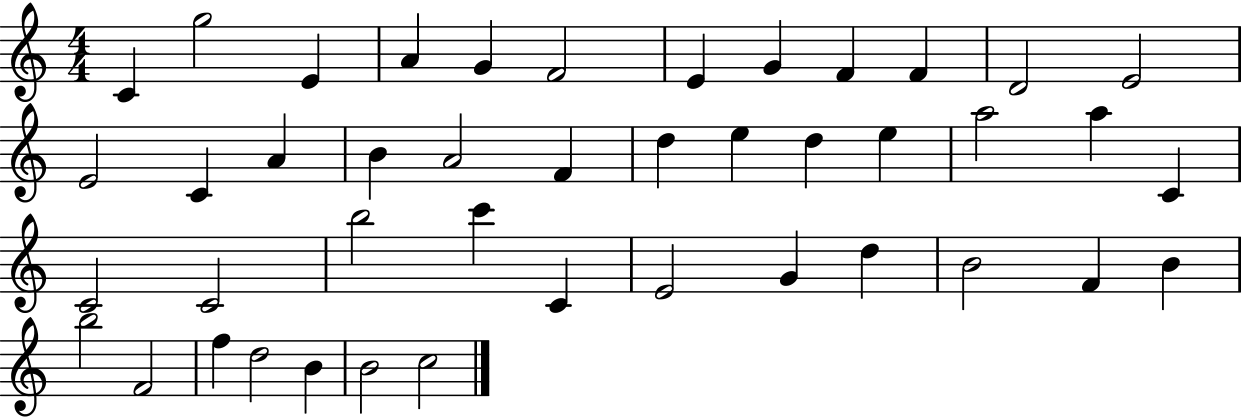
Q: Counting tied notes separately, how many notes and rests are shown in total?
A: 43